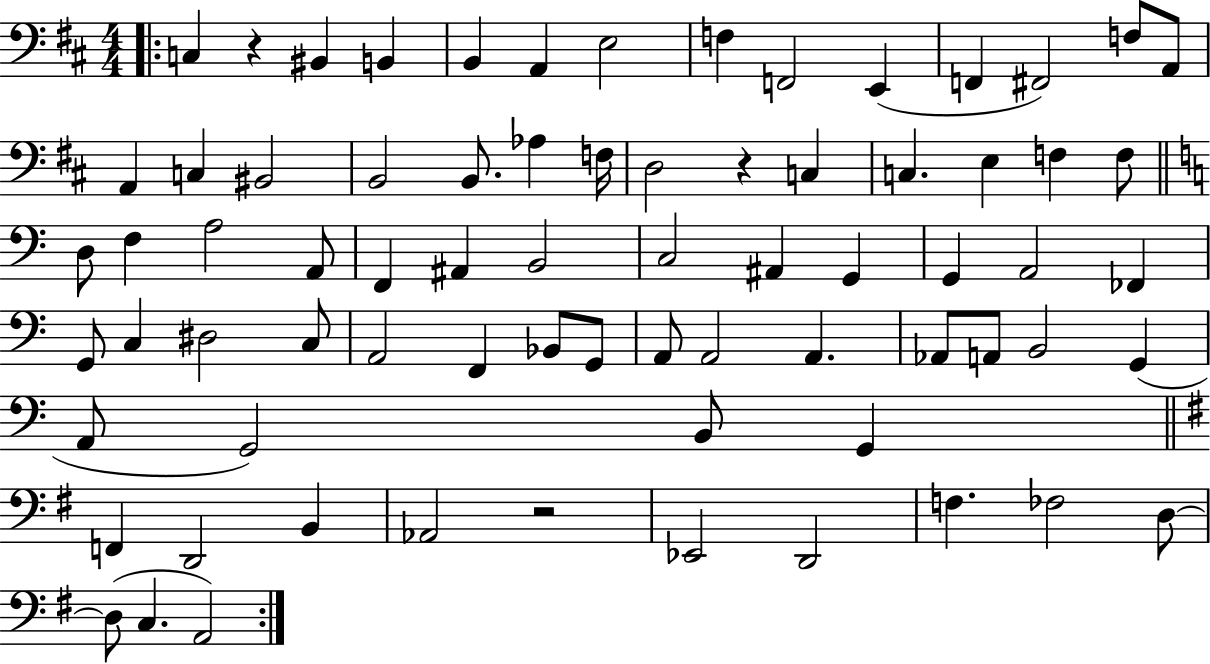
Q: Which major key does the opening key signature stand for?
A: D major